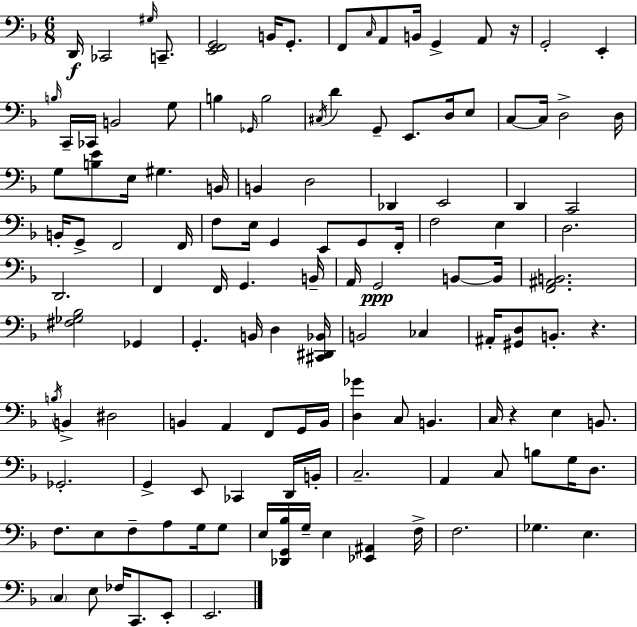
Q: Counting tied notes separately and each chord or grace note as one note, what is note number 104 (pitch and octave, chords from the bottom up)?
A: D3